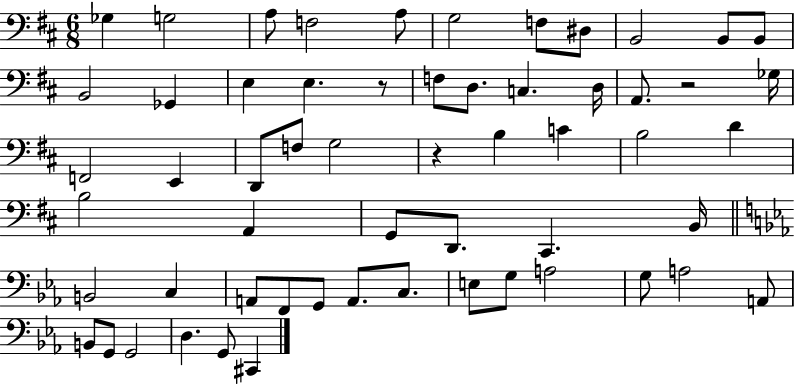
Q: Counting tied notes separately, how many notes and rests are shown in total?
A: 58